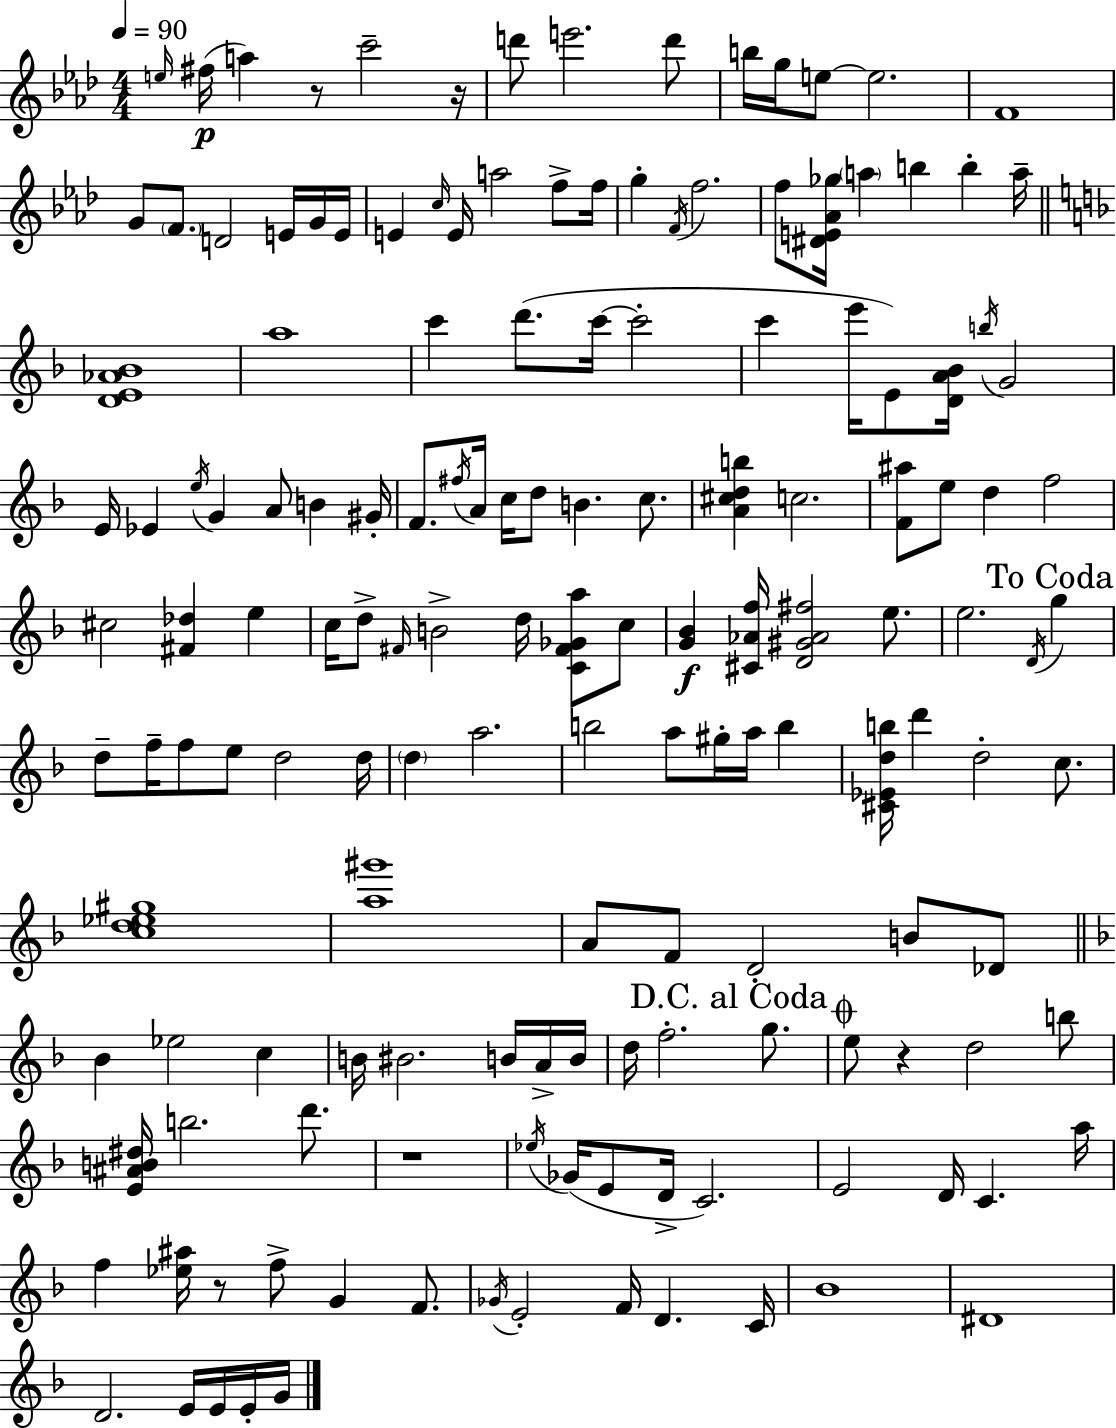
{E5/s} F#5/s A5/q R/e C6/h R/s D6/e E6/h. D6/e B5/s G5/s E5/e E5/h. F4/w G4/e F4/e. D4/h E4/s G4/s E4/s E4/q {C5/s} E4/s A5/h F5/e F5/s G5/q {F4/s} F5/h. F5/e [D#4,E4,Ab4,Gb5]/s A5/q B5/q B5/q A5/s [D4,E4,Ab4,Bb4]/w A5/w C6/q D6/e. C6/s C6/h C6/q E6/s E4/e [D4,A4,Bb4]/s {B5/s} G4/h E4/s Eb4/q {E5/s} G4/q A4/e B4/q G#4/s F4/e. {F#5/s} A4/s C5/s D5/e B4/q. C5/e. [A4,C#5,D5,B5]/q C5/h. [F4,A#5]/e E5/e D5/q F5/h C#5/h [F#4,Db5]/q E5/q C5/s D5/e {F#4/s} B4/h D5/s [C4,F#4,Gb4,A5]/e C5/e [G4,Bb4]/q [C#4,Ab4,F5]/s [D4,G#4,Ab4,F#5]/h E5/e. E5/h. {D4/s} G5/q D5/e F5/s F5/e E5/e D5/h D5/s D5/q A5/h. B5/h A5/e G#5/s A5/s B5/q [C#4,Eb4,D5,B5]/s D6/q D5/h C5/e. [C5,D5,Eb5,G#5]/w [A5,G#6]/w A4/e F4/e D4/h B4/e Db4/e Bb4/q Eb5/h C5/q B4/s B#4/h. B4/s A4/s B4/s D5/s F5/h. G5/e. E5/e R/q D5/h B5/e [E4,A#4,B4,D#5]/s B5/h. D6/e. R/w {Eb5/s} Gb4/s E4/e D4/s C4/h. E4/h D4/s C4/q. A5/s F5/q [Eb5,A#5]/s R/e F5/e G4/q F4/e. {Gb4/s} E4/h F4/s D4/q. C4/s Bb4/w D#4/w D4/h. E4/s E4/s E4/s G4/s